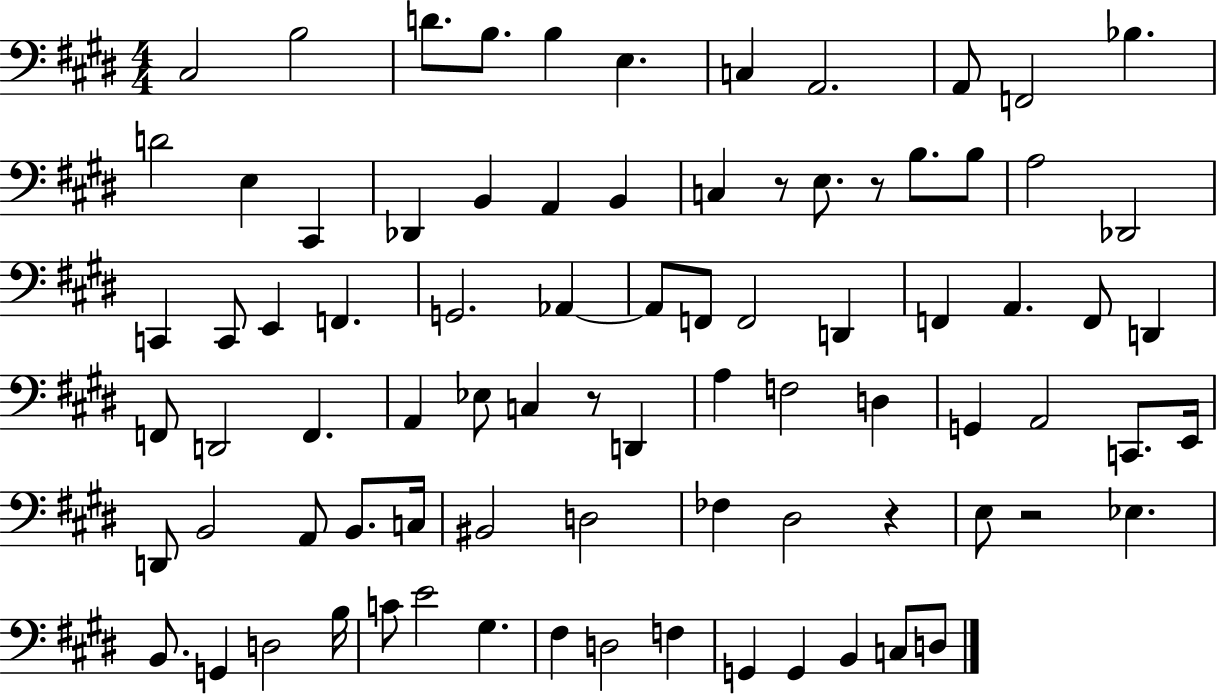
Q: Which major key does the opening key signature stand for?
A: E major